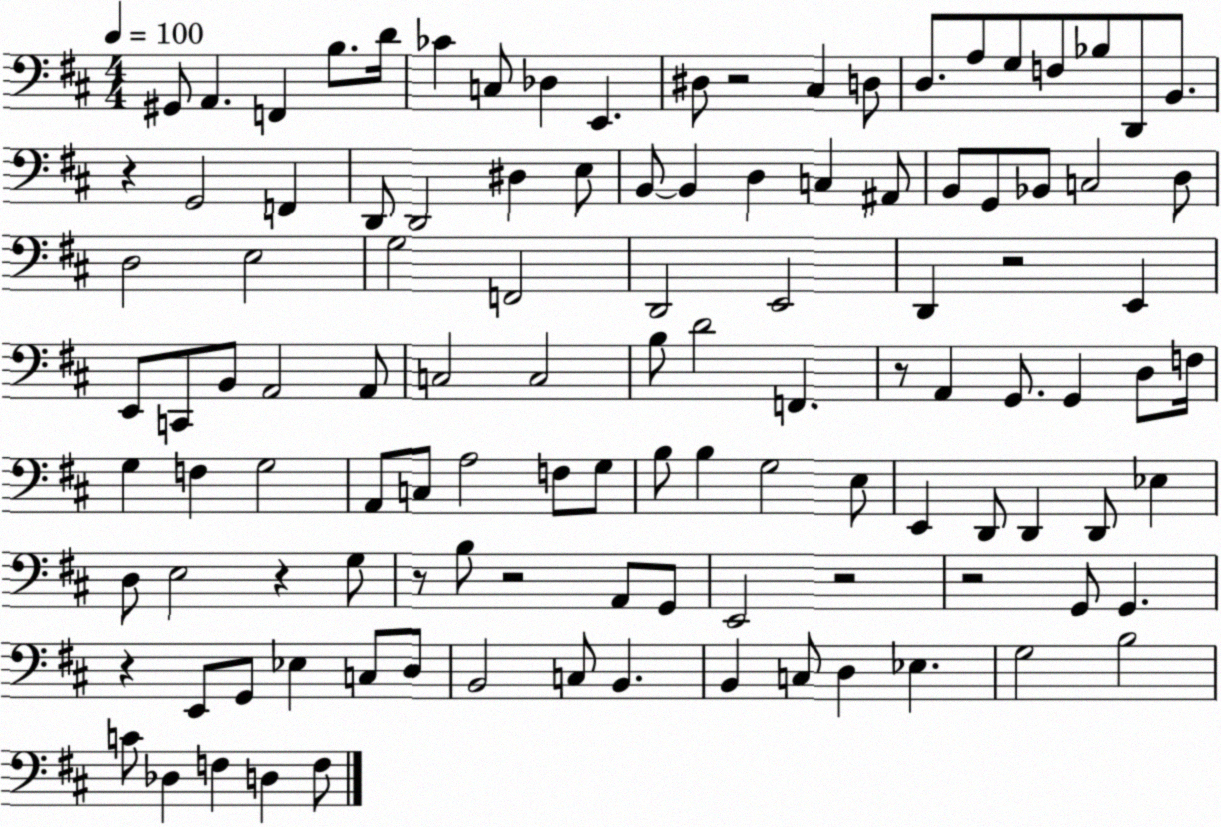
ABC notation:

X:1
T:
M:4/4
L:1/8
Q:1/4=100
K:D clef=bass
^G,, A,,3 =F,,2 B,3/2 D/2 | _C2 =C, _D,2 E,,3 | ^D, z4 C,2 =D, | D,3/2 A, G, =F, _B, D,, =B,,3/2 |
z2 G,,4 =F,,2 | D,, D,,4 ^D,2 E, | B,,- B,,2 D,2 =C,2 ^A,, | B,, G,, _B,, =C,4 D, |
D,4 E,4 | G,4 =F,,4 | D,,4 E,,4 | D,,2 z4 E,,2 |
E,, =C,, B,, A,,4 A,, | =C,4 =C,4 | B, D4 =F,,3 | z A,,2 G,,3/2 G,,2 D, =F,/2 |
G,2 =F,2 G,4 | A,, =C, A,4 =F, G, | B, B,2 G,4 E, | E,,2 D,, D,,2 D,, _E,2 |
D, E,4 z2 G, | z B, z4 A,, G,, | E,,4 z4 | z4 G,, G,,3 |
z2 E,, G,, _E,2 =C, D, | B,,4 =C, B,,3 | B,,2 =C, D,2 _E,3 | G,4 B,4 |
=C _D,2 =F,2 =D,2 =F, |]